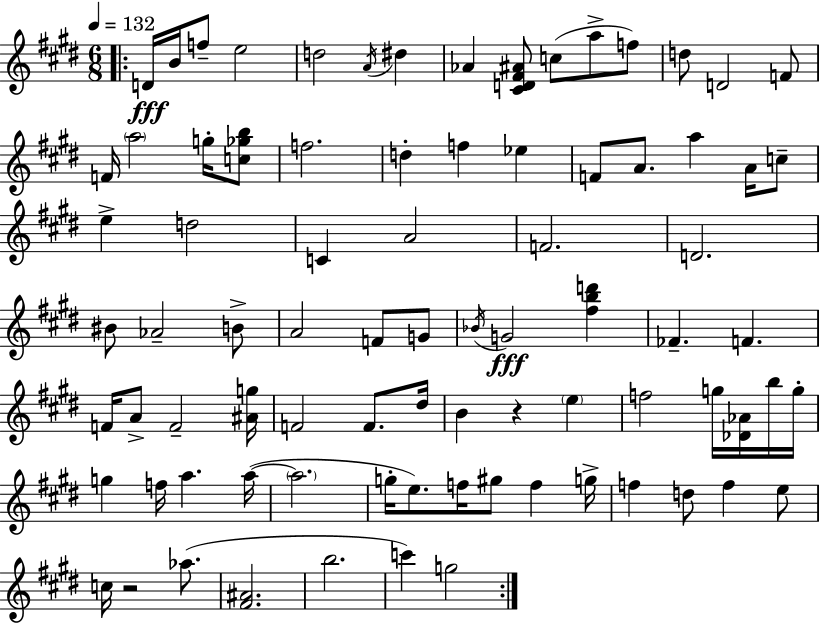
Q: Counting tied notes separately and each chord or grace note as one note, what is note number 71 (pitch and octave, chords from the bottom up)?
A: F5